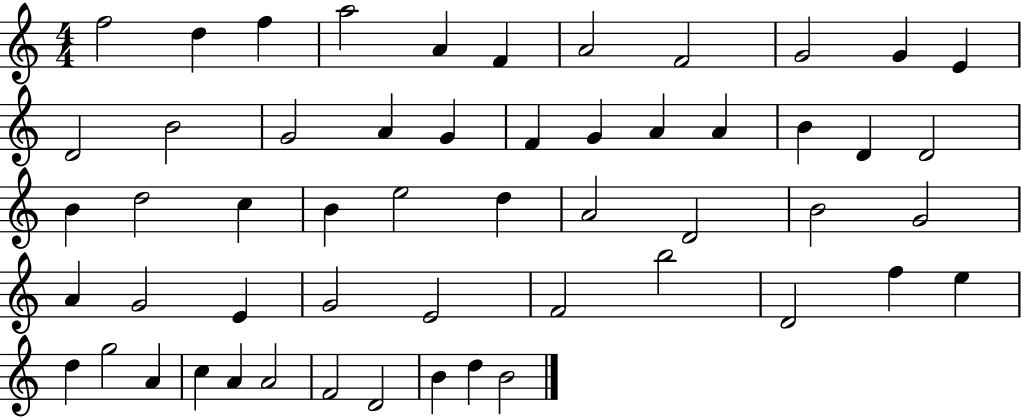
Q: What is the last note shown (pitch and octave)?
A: B4